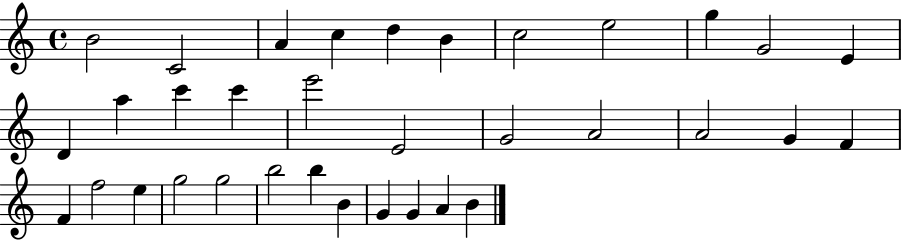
{
  \clef treble
  \time 4/4
  \defaultTimeSignature
  \key c \major
  b'2 c'2 | a'4 c''4 d''4 b'4 | c''2 e''2 | g''4 g'2 e'4 | \break d'4 a''4 c'''4 c'''4 | e'''2 e'2 | g'2 a'2 | a'2 g'4 f'4 | \break f'4 f''2 e''4 | g''2 g''2 | b''2 b''4 b'4 | g'4 g'4 a'4 b'4 | \break \bar "|."
}